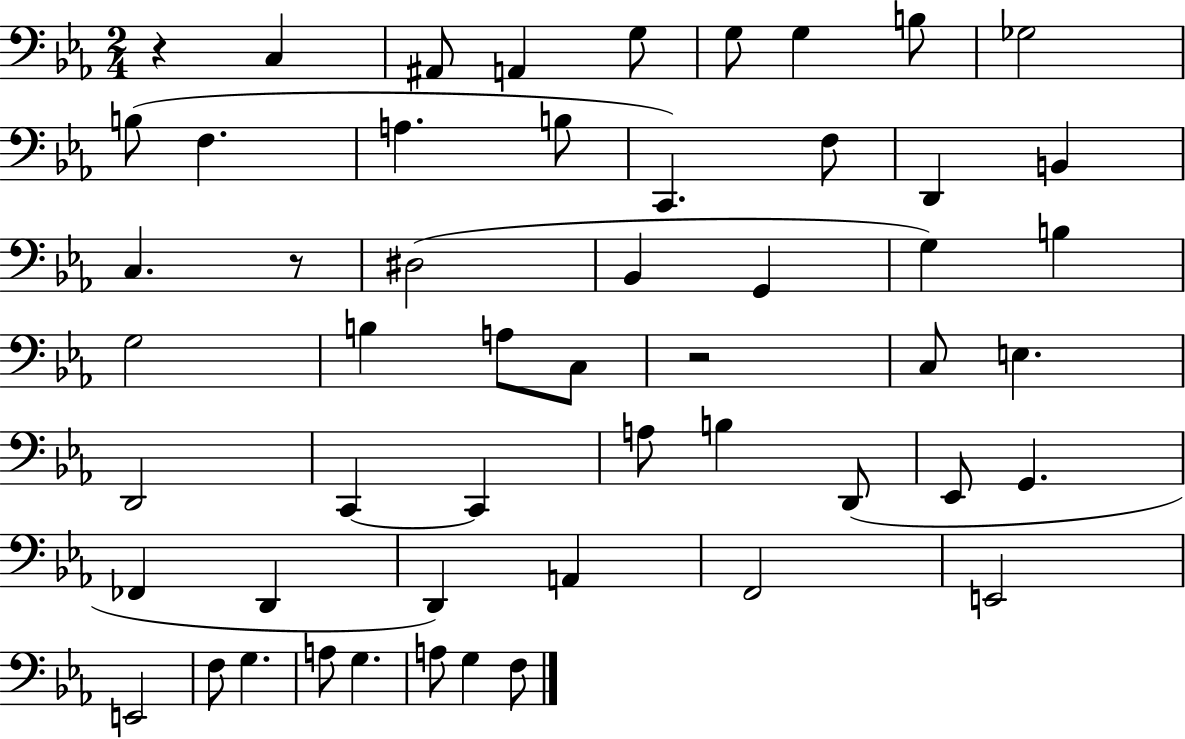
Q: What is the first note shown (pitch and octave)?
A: C3